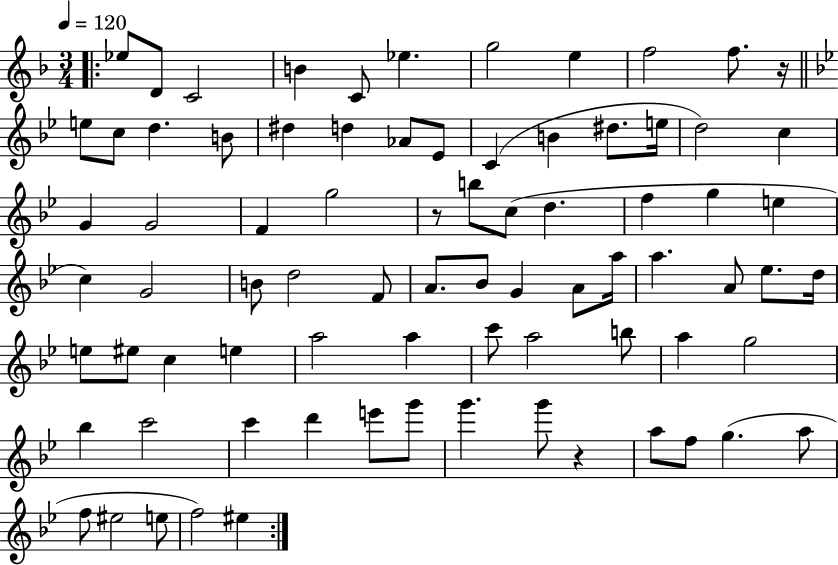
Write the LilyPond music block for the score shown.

{
  \clef treble
  \numericTimeSignature
  \time 3/4
  \key f \major
  \tempo 4 = 120
  \repeat volta 2 { \bar ".|:" ees''8 d'8 c'2 | b'4 c'8 ees''4. | g''2 e''4 | f''2 f''8. r16 | \break \bar "||" \break \key g \minor e''8 c''8 d''4. b'8 | dis''4 d''4 aes'8 ees'8 | c'4( b'4 dis''8. e''16 | d''2) c''4 | \break g'4 g'2 | f'4 g''2 | r8 b''8 c''8( d''4. | f''4 g''4 e''4 | \break c''4) g'2 | b'8 d''2 f'8 | a'8. bes'8 g'4 a'8 a''16 | a''4. a'8 ees''8. d''16 | \break e''8 eis''8 c''4 e''4 | a''2 a''4 | c'''8 a''2 b''8 | a''4 g''2 | \break bes''4 c'''2 | c'''4 d'''4 e'''8 g'''8 | g'''4. g'''8 r4 | a''8 f''8 g''4.( a''8 | \break f''8 eis''2 e''8 | f''2) eis''4 | }
}